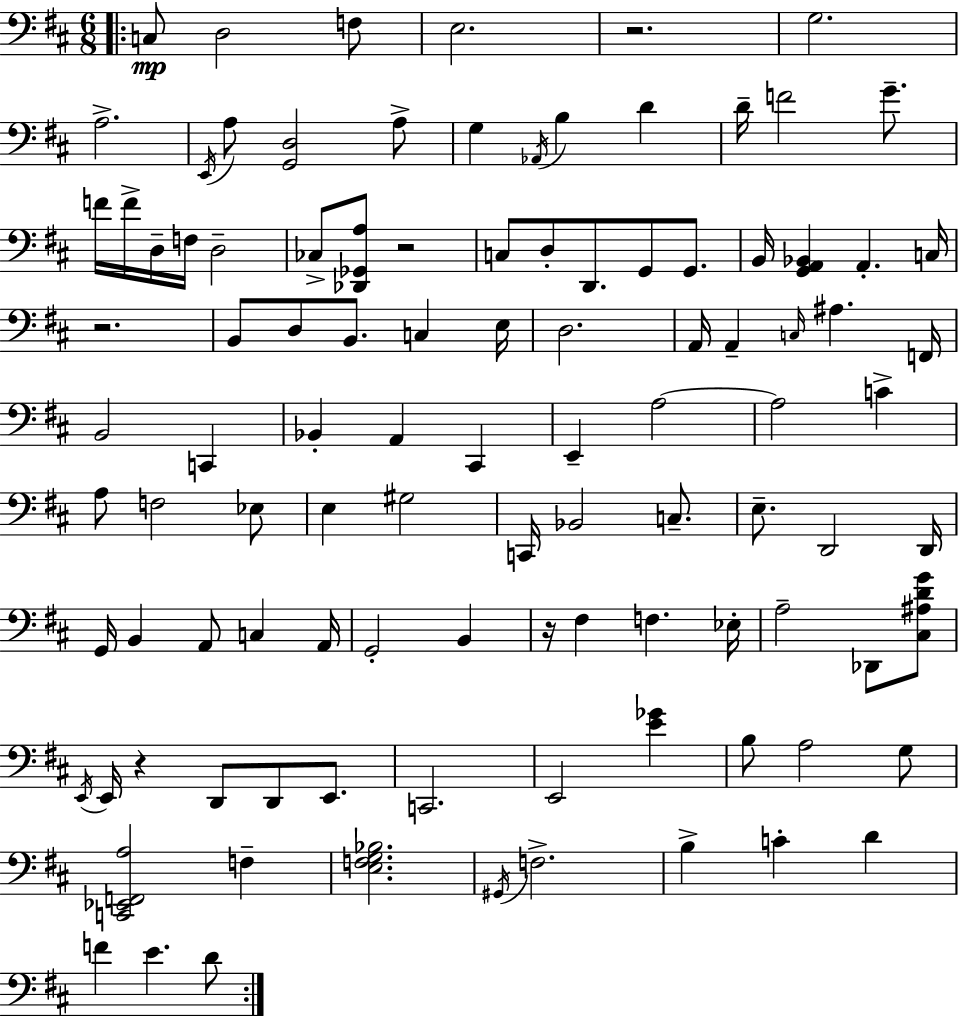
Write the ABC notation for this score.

X:1
T:
M:6/8
L:1/8
K:D clef=bass
|: !mp!=C, D,4 =F, | E,6 | z6 | G,6 |
!accent!A,6 | {/E,,/2} A, [G,,D,]4 !accent!A, | G,2 {/_A,,/2} B,2 D2 | !tenuto!D/2 =F4 !tenuto!G3/2 |
=F/2 !accent!=F/2 !tenuto!D,/2 =F,/2 !tenuto!D,4 | !accent!_C, [_D,,_G,,A,] z4 | =C, .D, D,,3/2 G,, G,,3/2 | B,,/2 [G,,A,,_B,,]2 .A,,3 =C,/2 |
z6 | B,, D, B,,3/2 =C,2 E,/2 | D,6 | A,,/2 !tenuto!A,,2 {=C,/2} ^A,3 =F,,/2 |
B,,4 =C,,2 | ._B,,2 A,,2 C,,2 | !tenuto!E,,2 A,4- | A,4 !accent!=C2 |
A, =F,4 _E, | E,2 ^G,4 | =C,,/2 _B,,4 !tenuto!=C,3/2 | !tenuto!E,3/2 D,,4 D,,/2 |
G,,/2 B,,2 A,, =C,2 A,,/2 | .G,,4 B,,2 | z/2 F,2 =F,3 ._E,/2 | !tenuto!A,4 _D,, [C,^A,=DG] |
{/E,,/2} E,,/2 z2 D,, D,, E,,3/2 | =C,,6 | E,,4 [E_G]2 | B, A,4 G, |
[=C,,_E,,=F,,A,]4 !tenuto!=F,2 | [E,=F,G,_B,]6 | {/^G,,/2} !accent!=F,6 | !accent!B,2 .=C2 D2 |
=F2 E3 D :|